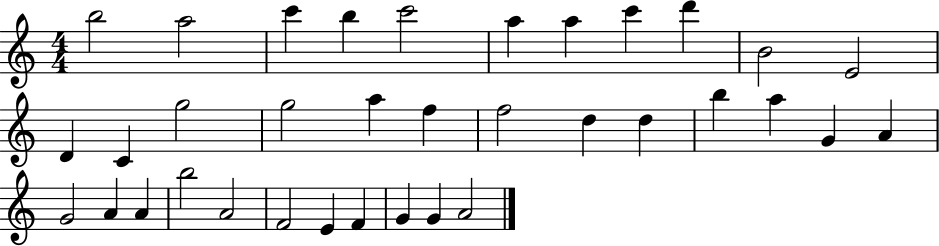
X:1
T:
M:4/4
L:1/8
K:C
b4 a4 | c'2 b2 c'4 | a2 a2 c'2 d'2 | B4 E4 |
D2 C2 g4 | g4 a2 f2 | f4 d2 d2 | b2 a2 G2 A2 |
G4 A2 A2 | b4 A4 | F4 E2 F2 | G2 G2 A4 |]